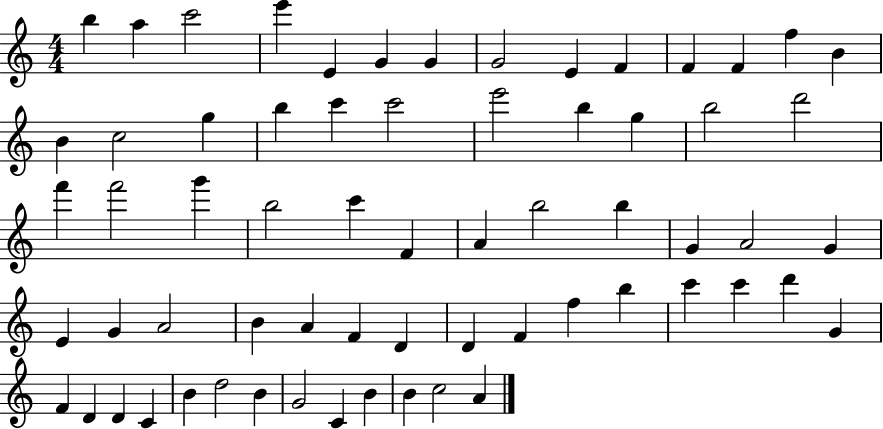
X:1
T:
M:4/4
L:1/8
K:C
b2 a2 c'4 | e'2 E2 G2 G2 | G4 E2 F2 | F2 F2 f2 B2 |
B2 c4 g2 | b2 c'2 c'4 | e'4 b2 g2 | b4 d'4 |
f'2 f'4 g'2 | b4 c'2 F2 | A2 b4 b2 | G2 A4 G2 |
E2 G2 A4 | B2 A2 F2 D2 | D2 F2 f2 b2 | c'2 c'2 d'2 G2 |
F2 D2 D2 C2 | B2 d4 B2 | G4 C2 B2 | B2 c4 A2 |]